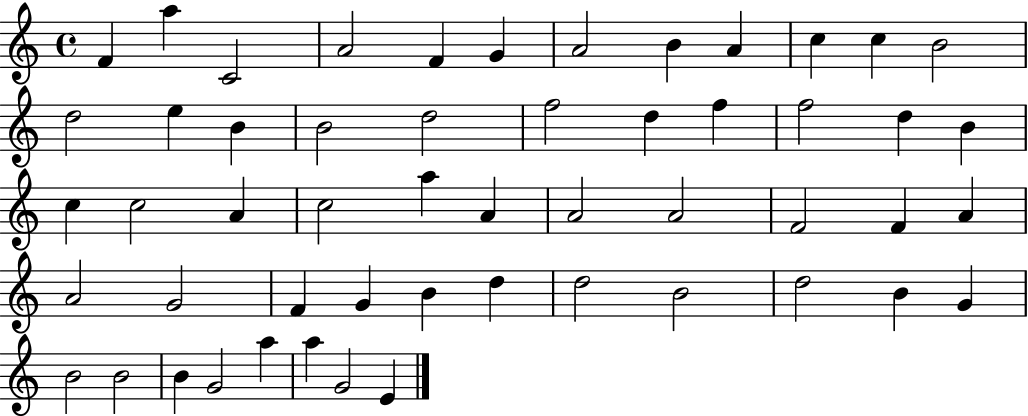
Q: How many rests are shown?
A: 0